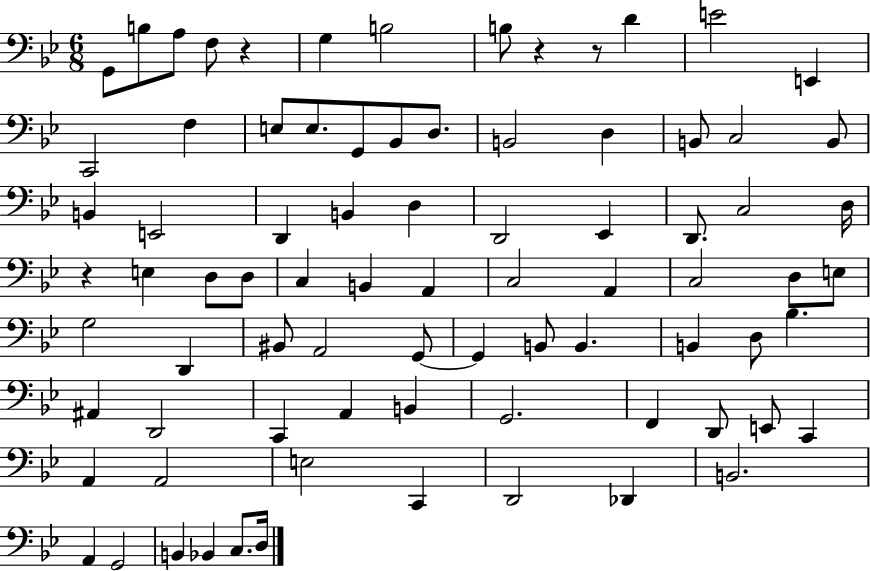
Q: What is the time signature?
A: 6/8